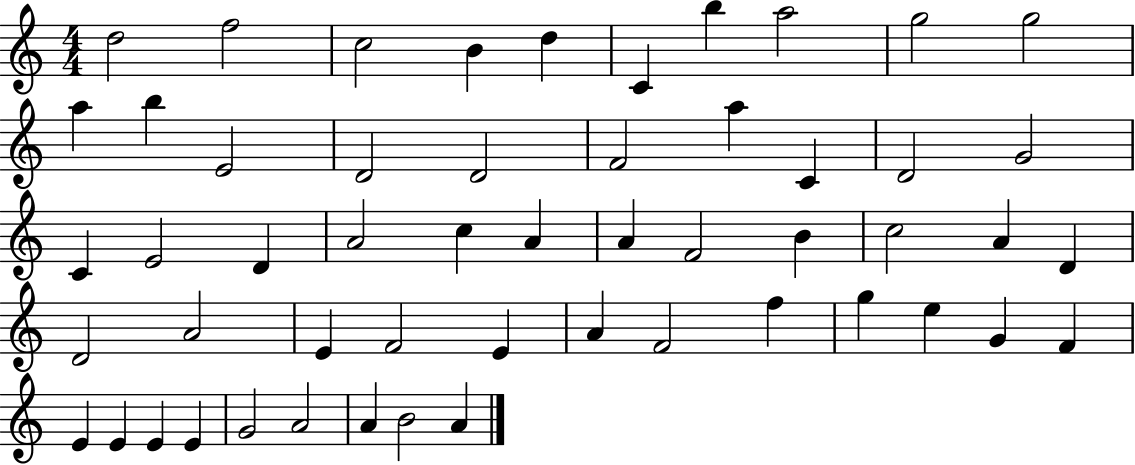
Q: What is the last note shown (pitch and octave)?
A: A4